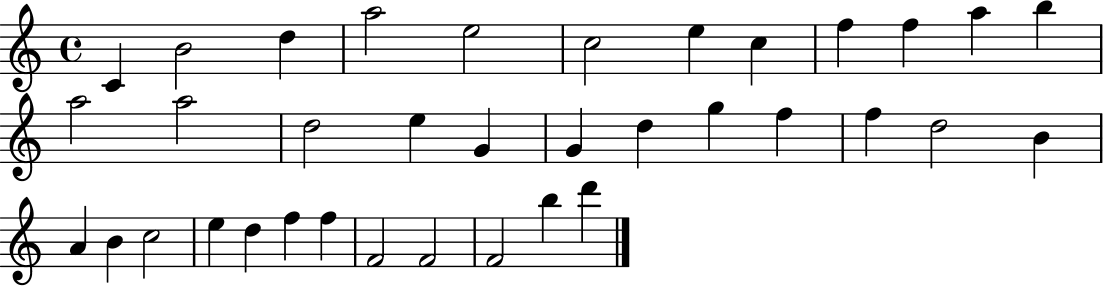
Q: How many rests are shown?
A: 0